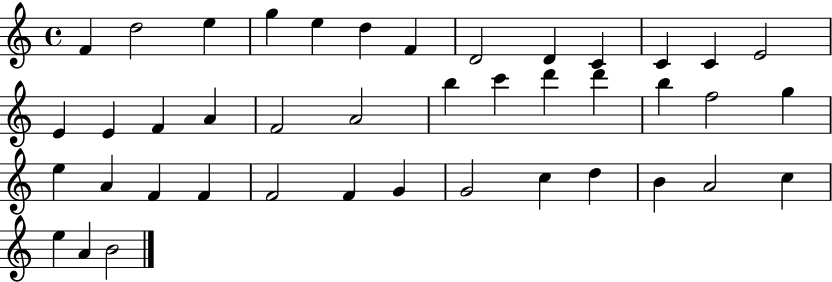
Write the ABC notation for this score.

X:1
T:
M:C
L:1/8
K:C
F2 d4 e2 | g2 e2 d2 F2 | D4 D2 C2 | C2 C2 E4 |
E2 E2 F2 A2 | F4 A4 | b2 c'2 d'2 d'2 | b2 f4 g2 |
e2 A2 F2 F2 | F4 F2 G2 | G4 c2 d2 | B2 A4 c2 |
e2 A2 B4 |]